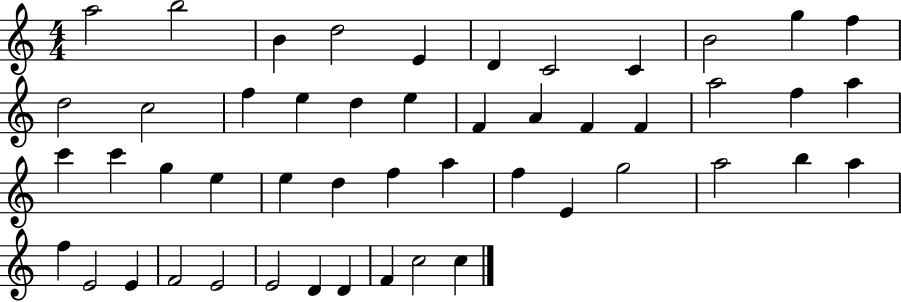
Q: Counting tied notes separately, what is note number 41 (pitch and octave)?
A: E4